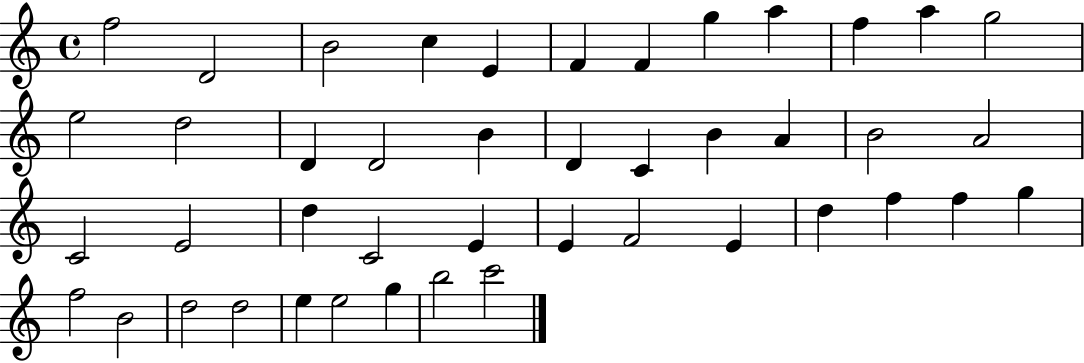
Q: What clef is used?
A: treble